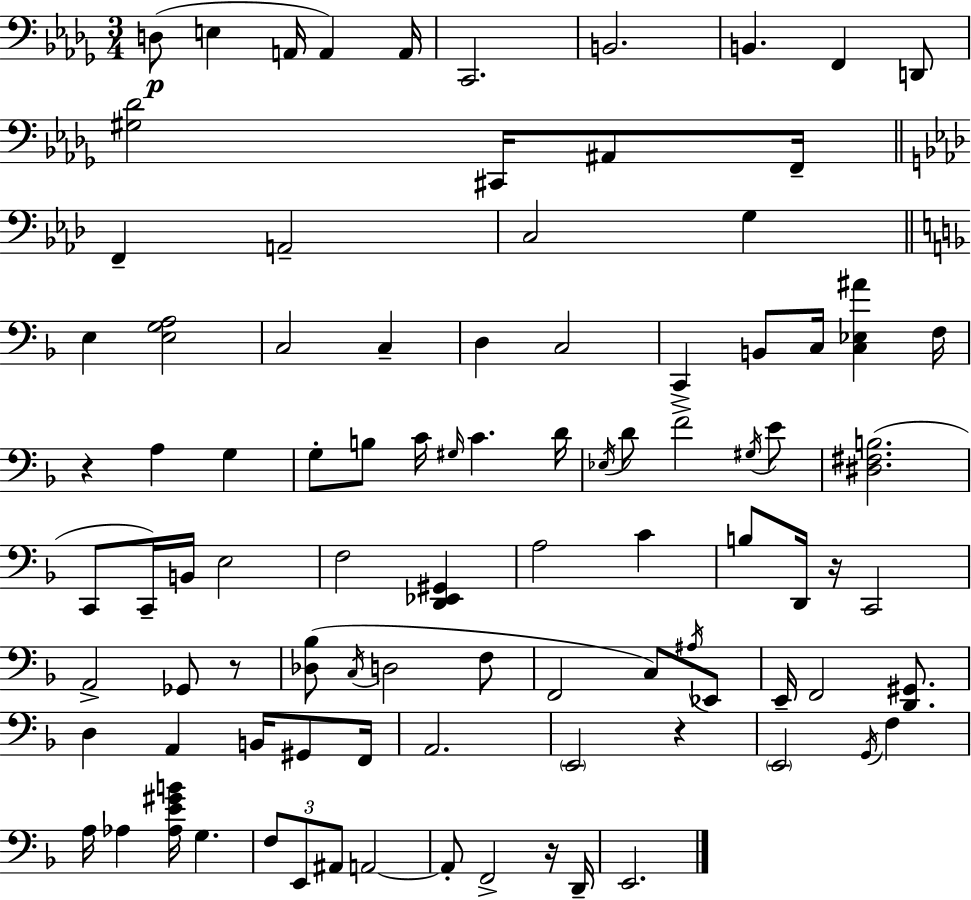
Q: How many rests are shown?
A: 5